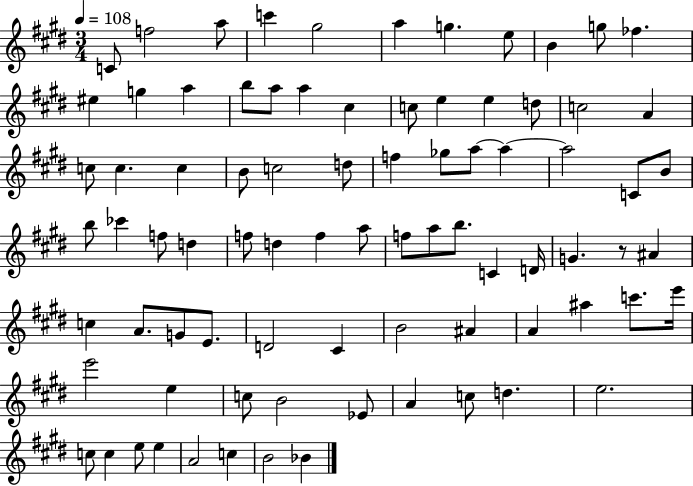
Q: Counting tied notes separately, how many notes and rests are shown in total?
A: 82